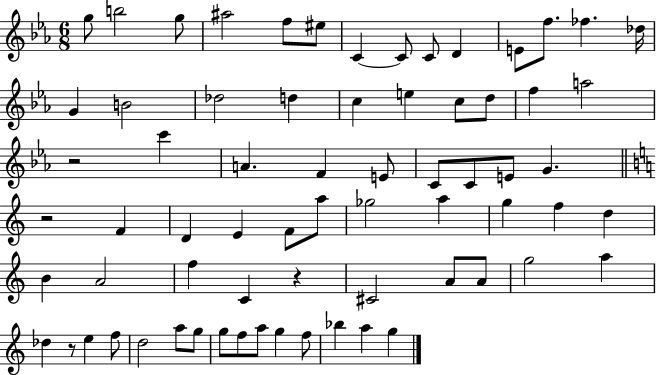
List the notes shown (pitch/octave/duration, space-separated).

G5/e B5/h G5/e A#5/h F5/e E#5/e C4/q C4/e C4/e D4/q E4/e F5/e. Fb5/q. Db5/s G4/q B4/h Db5/h D5/q C5/q E5/q C5/e D5/e F5/q A5/h R/h C6/q A4/q. F4/q E4/e C4/e C4/e E4/e G4/q. R/h F4/q D4/q E4/q F4/e A5/e Gb5/h A5/q G5/q F5/q D5/q B4/q A4/h F5/q C4/q R/q C#4/h A4/e A4/e G5/h A5/q Db5/q R/e E5/q F5/e D5/h A5/e G5/e G5/e F5/e A5/e G5/q F5/e Bb5/q A5/q G5/q